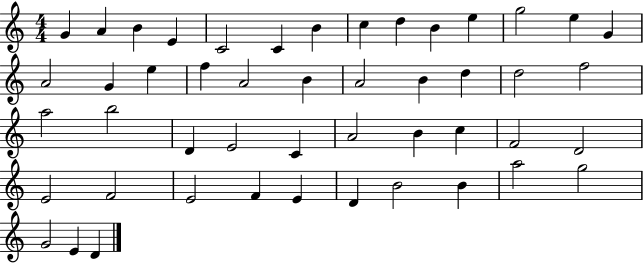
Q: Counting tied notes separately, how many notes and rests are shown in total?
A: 48